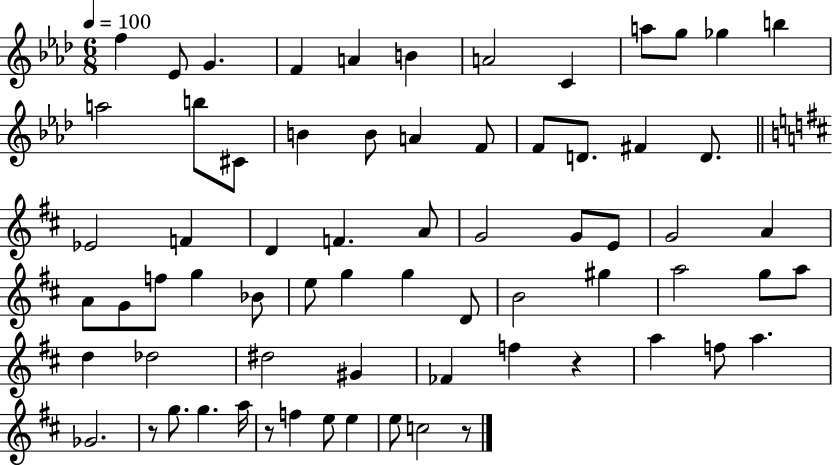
F5/q Eb4/e G4/q. F4/q A4/q B4/q A4/h C4/q A5/e G5/e Gb5/q B5/q A5/h B5/e C#4/e B4/q B4/e A4/q F4/e F4/e D4/e. F#4/q D4/e. Eb4/h F4/q D4/q F4/q. A4/e G4/h G4/e E4/e G4/h A4/q A4/e G4/e F5/e G5/q Bb4/e E5/e G5/q G5/q D4/e B4/h G#5/q A5/h G5/e A5/e D5/q Db5/h D#5/h G#4/q Fb4/q F5/q R/q A5/q F5/e A5/q. Gb4/h. R/e G5/e. G5/q. A5/s R/e F5/q E5/e E5/q E5/e C5/h R/e